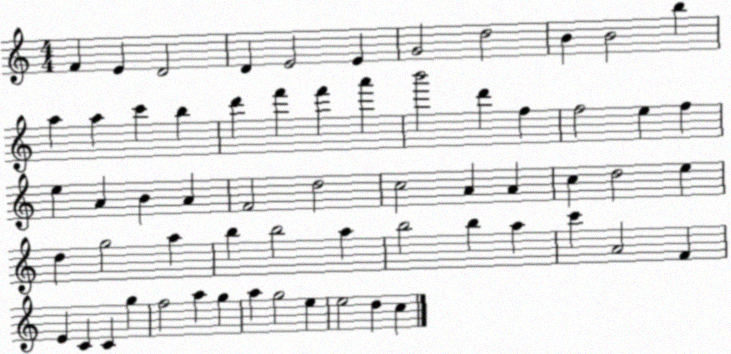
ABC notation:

X:1
T:
M:4/4
L:1/8
K:C
F2 E2 D4 | D2 E4 E2 | G4 d4 | B2 B4 b2 |
a2 a2 c'2 b2 | d'2 f'2 f'2 a'2 | b'4 d'2 f2 | f4 e2 f2 |
e2 A2 B2 A2 | F4 d4 | c4 A2 A2 | c2 d4 e2 |
d2 g4 a2 | b2 b4 a2 | b4 b2 a2 | c'2 A4 F2 |
E2 C2 C2 g2 | f4 a2 g2 | a2 g4 e2 | e4 d2 c2 |]